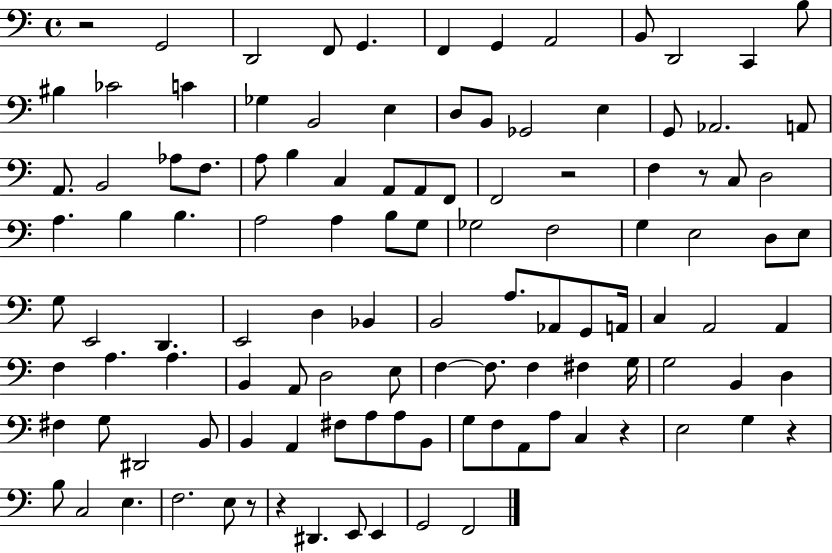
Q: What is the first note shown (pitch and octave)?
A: G2